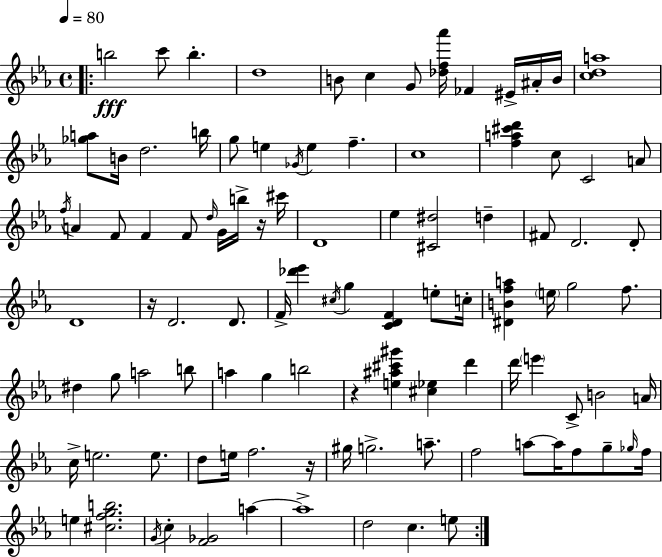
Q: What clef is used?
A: treble